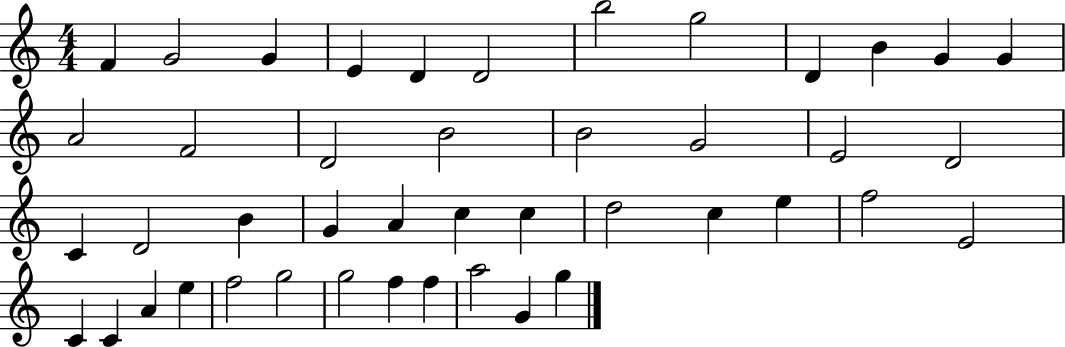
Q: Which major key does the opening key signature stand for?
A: C major